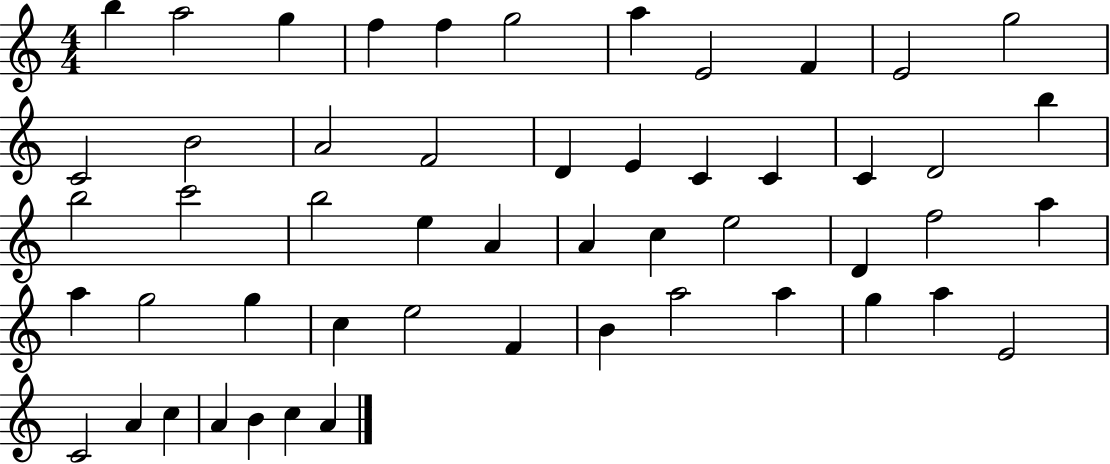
X:1
T:
M:4/4
L:1/8
K:C
b2 a4 g2 | f2 f2 g4 | a2 E4 F2 | E4 g4 |
C4 B4 | A4 F4 | D2 E2 C2 C2 | C2 D4 b2 |
b4 c'4 | b4 e2 A2 | A2 c2 e4 | D2 f4 a2 |
a2 g4 g2 | c2 e4 F2 | B2 a4 a2 | g2 a2 E4 |
C4 A2 c2 | A2 B2 c2 A2 |]